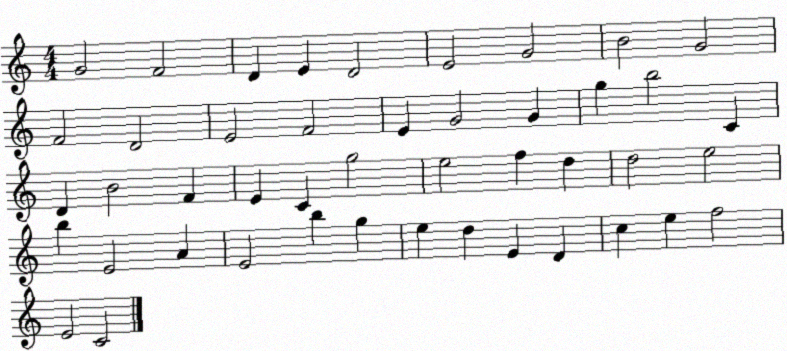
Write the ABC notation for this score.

X:1
T:
M:4/4
L:1/8
K:C
G4 F4 | D2 E2 D4 | E4 G4 | B4 G4 |
F4 D4 | E4 F4 | E2 G4 G2 | g2 b4 C2 |
D2 B4 F2 | E2 C2 g4 | e4 f2 d2 | d4 e4 |
b2 E4 A2 | E4 b2 g2 | e2 d2 E2 D2 | c2 e2 f4 |
E4 C4 |]